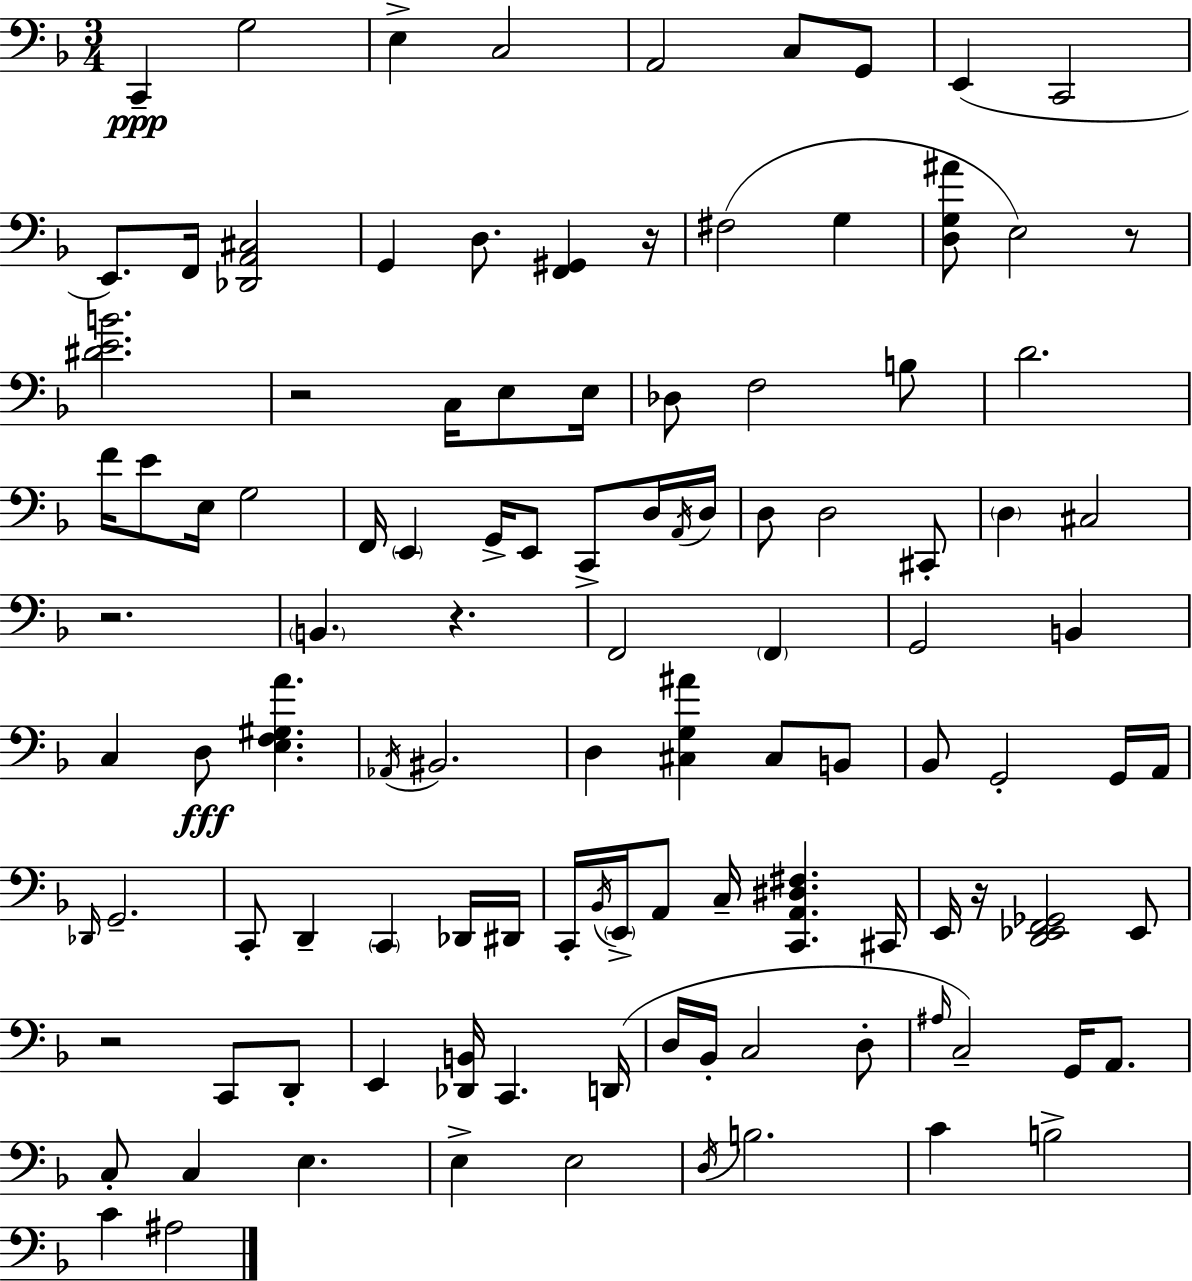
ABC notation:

X:1
T:
M:3/4
L:1/8
K:F clef=bass
!ppp!!tenuto!C,,2 G,4 | !accent!E,2 C,4 | A,,4 C, G,, | (E,,2 C,,4 |
E,,3/2) F,,/2 [_D,,A,,^C,]4 | G,,2 D,3/2 [F,,^G,,]2 z/2 | (^F,4 G,2 | [D,G,^A] E,4) z |
[^DE=B]6 | z4 C,/2 E, E,/2 | _D, F,4 =B, | D6 |
F/2 E E,/2 G,4 | F,,/2 E,,2 !accent!G,,/2 E,, !accent!C,, D,/2 {/A,,/2} D,/2 | D, D,4 .^C,, | D,2 ^C,4 |
z6 | =B,,3 z3 | F,,4 F,,2 | G,,4 =B,,2 |
C,2 !fff!D, [E,F,^G,A]3 | {/_A,,/2} ^B,,6 | D,2 [^C,G,^A]2 ^C, =B,, | B,, .G,,4 G,,/2 A,,/2 |
{_D,,/2} !tenuto!G,,6 | .C,, !tenuto!D,,2 C,,2 _D,,/2 ^D,,/2 | .C,,/2 {/B,,/2} !accent!E,,/2 A,, !tenuto!C,/2 [C,,A,,^D,^F,]3 ^C,,/2 | E,,/2 z/2 [D,,_E,,F,,_G,,]4 _E,, |
z4 C,, .D,, | E,,2 [_D,,=B,,]/2 C,,3 (=D,,/2 | D,/2 .B,,/2 C,4 .D, | {^A,/2} !tenuto!C,4) G,,/2 =A,,3/2 |
.C, C,2 E,3 | !accent!E,2 E,4 | {/D,/2} =B,6 | C2 !accent!=B,4 |
C2 ^A,4 |]